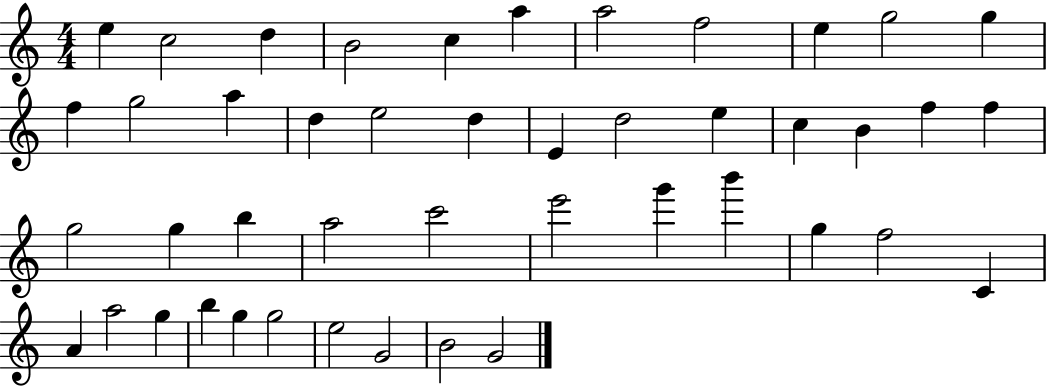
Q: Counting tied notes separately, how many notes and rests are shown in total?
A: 45